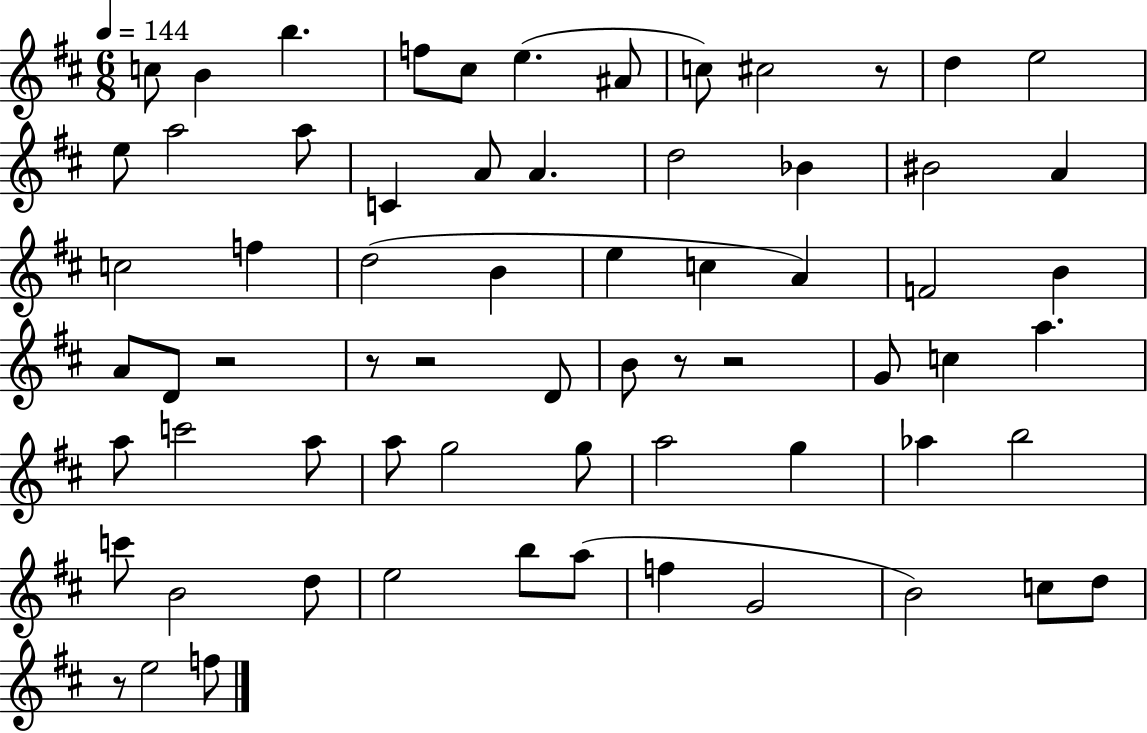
{
  \clef treble
  \numericTimeSignature
  \time 6/8
  \key d \major
  \tempo 4 = 144
  c''8 b'4 b''4. | f''8 cis''8 e''4.( ais'8 | c''8) cis''2 r8 | d''4 e''2 | \break e''8 a''2 a''8 | c'4 a'8 a'4. | d''2 bes'4 | bis'2 a'4 | \break c''2 f''4 | d''2( b'4 | e''4 c''4 a'4) | f'2 b'4 | \break a'8 d'8 r2 | r8 r2 d'8 | b'8 r8 r2 | g'8 c''4 a''4. | \break a''8 c'''2 a''8 | a''8 g''2 g''8 | a''2 g''4 | aes''4 b''2 | \break c'''8 b'2 d''8 | e''2 b''8 a''8( | f''4 g'2 | b'2) c''8 d''8 | \break r8 e''2 f''8 | \bar "|."
}